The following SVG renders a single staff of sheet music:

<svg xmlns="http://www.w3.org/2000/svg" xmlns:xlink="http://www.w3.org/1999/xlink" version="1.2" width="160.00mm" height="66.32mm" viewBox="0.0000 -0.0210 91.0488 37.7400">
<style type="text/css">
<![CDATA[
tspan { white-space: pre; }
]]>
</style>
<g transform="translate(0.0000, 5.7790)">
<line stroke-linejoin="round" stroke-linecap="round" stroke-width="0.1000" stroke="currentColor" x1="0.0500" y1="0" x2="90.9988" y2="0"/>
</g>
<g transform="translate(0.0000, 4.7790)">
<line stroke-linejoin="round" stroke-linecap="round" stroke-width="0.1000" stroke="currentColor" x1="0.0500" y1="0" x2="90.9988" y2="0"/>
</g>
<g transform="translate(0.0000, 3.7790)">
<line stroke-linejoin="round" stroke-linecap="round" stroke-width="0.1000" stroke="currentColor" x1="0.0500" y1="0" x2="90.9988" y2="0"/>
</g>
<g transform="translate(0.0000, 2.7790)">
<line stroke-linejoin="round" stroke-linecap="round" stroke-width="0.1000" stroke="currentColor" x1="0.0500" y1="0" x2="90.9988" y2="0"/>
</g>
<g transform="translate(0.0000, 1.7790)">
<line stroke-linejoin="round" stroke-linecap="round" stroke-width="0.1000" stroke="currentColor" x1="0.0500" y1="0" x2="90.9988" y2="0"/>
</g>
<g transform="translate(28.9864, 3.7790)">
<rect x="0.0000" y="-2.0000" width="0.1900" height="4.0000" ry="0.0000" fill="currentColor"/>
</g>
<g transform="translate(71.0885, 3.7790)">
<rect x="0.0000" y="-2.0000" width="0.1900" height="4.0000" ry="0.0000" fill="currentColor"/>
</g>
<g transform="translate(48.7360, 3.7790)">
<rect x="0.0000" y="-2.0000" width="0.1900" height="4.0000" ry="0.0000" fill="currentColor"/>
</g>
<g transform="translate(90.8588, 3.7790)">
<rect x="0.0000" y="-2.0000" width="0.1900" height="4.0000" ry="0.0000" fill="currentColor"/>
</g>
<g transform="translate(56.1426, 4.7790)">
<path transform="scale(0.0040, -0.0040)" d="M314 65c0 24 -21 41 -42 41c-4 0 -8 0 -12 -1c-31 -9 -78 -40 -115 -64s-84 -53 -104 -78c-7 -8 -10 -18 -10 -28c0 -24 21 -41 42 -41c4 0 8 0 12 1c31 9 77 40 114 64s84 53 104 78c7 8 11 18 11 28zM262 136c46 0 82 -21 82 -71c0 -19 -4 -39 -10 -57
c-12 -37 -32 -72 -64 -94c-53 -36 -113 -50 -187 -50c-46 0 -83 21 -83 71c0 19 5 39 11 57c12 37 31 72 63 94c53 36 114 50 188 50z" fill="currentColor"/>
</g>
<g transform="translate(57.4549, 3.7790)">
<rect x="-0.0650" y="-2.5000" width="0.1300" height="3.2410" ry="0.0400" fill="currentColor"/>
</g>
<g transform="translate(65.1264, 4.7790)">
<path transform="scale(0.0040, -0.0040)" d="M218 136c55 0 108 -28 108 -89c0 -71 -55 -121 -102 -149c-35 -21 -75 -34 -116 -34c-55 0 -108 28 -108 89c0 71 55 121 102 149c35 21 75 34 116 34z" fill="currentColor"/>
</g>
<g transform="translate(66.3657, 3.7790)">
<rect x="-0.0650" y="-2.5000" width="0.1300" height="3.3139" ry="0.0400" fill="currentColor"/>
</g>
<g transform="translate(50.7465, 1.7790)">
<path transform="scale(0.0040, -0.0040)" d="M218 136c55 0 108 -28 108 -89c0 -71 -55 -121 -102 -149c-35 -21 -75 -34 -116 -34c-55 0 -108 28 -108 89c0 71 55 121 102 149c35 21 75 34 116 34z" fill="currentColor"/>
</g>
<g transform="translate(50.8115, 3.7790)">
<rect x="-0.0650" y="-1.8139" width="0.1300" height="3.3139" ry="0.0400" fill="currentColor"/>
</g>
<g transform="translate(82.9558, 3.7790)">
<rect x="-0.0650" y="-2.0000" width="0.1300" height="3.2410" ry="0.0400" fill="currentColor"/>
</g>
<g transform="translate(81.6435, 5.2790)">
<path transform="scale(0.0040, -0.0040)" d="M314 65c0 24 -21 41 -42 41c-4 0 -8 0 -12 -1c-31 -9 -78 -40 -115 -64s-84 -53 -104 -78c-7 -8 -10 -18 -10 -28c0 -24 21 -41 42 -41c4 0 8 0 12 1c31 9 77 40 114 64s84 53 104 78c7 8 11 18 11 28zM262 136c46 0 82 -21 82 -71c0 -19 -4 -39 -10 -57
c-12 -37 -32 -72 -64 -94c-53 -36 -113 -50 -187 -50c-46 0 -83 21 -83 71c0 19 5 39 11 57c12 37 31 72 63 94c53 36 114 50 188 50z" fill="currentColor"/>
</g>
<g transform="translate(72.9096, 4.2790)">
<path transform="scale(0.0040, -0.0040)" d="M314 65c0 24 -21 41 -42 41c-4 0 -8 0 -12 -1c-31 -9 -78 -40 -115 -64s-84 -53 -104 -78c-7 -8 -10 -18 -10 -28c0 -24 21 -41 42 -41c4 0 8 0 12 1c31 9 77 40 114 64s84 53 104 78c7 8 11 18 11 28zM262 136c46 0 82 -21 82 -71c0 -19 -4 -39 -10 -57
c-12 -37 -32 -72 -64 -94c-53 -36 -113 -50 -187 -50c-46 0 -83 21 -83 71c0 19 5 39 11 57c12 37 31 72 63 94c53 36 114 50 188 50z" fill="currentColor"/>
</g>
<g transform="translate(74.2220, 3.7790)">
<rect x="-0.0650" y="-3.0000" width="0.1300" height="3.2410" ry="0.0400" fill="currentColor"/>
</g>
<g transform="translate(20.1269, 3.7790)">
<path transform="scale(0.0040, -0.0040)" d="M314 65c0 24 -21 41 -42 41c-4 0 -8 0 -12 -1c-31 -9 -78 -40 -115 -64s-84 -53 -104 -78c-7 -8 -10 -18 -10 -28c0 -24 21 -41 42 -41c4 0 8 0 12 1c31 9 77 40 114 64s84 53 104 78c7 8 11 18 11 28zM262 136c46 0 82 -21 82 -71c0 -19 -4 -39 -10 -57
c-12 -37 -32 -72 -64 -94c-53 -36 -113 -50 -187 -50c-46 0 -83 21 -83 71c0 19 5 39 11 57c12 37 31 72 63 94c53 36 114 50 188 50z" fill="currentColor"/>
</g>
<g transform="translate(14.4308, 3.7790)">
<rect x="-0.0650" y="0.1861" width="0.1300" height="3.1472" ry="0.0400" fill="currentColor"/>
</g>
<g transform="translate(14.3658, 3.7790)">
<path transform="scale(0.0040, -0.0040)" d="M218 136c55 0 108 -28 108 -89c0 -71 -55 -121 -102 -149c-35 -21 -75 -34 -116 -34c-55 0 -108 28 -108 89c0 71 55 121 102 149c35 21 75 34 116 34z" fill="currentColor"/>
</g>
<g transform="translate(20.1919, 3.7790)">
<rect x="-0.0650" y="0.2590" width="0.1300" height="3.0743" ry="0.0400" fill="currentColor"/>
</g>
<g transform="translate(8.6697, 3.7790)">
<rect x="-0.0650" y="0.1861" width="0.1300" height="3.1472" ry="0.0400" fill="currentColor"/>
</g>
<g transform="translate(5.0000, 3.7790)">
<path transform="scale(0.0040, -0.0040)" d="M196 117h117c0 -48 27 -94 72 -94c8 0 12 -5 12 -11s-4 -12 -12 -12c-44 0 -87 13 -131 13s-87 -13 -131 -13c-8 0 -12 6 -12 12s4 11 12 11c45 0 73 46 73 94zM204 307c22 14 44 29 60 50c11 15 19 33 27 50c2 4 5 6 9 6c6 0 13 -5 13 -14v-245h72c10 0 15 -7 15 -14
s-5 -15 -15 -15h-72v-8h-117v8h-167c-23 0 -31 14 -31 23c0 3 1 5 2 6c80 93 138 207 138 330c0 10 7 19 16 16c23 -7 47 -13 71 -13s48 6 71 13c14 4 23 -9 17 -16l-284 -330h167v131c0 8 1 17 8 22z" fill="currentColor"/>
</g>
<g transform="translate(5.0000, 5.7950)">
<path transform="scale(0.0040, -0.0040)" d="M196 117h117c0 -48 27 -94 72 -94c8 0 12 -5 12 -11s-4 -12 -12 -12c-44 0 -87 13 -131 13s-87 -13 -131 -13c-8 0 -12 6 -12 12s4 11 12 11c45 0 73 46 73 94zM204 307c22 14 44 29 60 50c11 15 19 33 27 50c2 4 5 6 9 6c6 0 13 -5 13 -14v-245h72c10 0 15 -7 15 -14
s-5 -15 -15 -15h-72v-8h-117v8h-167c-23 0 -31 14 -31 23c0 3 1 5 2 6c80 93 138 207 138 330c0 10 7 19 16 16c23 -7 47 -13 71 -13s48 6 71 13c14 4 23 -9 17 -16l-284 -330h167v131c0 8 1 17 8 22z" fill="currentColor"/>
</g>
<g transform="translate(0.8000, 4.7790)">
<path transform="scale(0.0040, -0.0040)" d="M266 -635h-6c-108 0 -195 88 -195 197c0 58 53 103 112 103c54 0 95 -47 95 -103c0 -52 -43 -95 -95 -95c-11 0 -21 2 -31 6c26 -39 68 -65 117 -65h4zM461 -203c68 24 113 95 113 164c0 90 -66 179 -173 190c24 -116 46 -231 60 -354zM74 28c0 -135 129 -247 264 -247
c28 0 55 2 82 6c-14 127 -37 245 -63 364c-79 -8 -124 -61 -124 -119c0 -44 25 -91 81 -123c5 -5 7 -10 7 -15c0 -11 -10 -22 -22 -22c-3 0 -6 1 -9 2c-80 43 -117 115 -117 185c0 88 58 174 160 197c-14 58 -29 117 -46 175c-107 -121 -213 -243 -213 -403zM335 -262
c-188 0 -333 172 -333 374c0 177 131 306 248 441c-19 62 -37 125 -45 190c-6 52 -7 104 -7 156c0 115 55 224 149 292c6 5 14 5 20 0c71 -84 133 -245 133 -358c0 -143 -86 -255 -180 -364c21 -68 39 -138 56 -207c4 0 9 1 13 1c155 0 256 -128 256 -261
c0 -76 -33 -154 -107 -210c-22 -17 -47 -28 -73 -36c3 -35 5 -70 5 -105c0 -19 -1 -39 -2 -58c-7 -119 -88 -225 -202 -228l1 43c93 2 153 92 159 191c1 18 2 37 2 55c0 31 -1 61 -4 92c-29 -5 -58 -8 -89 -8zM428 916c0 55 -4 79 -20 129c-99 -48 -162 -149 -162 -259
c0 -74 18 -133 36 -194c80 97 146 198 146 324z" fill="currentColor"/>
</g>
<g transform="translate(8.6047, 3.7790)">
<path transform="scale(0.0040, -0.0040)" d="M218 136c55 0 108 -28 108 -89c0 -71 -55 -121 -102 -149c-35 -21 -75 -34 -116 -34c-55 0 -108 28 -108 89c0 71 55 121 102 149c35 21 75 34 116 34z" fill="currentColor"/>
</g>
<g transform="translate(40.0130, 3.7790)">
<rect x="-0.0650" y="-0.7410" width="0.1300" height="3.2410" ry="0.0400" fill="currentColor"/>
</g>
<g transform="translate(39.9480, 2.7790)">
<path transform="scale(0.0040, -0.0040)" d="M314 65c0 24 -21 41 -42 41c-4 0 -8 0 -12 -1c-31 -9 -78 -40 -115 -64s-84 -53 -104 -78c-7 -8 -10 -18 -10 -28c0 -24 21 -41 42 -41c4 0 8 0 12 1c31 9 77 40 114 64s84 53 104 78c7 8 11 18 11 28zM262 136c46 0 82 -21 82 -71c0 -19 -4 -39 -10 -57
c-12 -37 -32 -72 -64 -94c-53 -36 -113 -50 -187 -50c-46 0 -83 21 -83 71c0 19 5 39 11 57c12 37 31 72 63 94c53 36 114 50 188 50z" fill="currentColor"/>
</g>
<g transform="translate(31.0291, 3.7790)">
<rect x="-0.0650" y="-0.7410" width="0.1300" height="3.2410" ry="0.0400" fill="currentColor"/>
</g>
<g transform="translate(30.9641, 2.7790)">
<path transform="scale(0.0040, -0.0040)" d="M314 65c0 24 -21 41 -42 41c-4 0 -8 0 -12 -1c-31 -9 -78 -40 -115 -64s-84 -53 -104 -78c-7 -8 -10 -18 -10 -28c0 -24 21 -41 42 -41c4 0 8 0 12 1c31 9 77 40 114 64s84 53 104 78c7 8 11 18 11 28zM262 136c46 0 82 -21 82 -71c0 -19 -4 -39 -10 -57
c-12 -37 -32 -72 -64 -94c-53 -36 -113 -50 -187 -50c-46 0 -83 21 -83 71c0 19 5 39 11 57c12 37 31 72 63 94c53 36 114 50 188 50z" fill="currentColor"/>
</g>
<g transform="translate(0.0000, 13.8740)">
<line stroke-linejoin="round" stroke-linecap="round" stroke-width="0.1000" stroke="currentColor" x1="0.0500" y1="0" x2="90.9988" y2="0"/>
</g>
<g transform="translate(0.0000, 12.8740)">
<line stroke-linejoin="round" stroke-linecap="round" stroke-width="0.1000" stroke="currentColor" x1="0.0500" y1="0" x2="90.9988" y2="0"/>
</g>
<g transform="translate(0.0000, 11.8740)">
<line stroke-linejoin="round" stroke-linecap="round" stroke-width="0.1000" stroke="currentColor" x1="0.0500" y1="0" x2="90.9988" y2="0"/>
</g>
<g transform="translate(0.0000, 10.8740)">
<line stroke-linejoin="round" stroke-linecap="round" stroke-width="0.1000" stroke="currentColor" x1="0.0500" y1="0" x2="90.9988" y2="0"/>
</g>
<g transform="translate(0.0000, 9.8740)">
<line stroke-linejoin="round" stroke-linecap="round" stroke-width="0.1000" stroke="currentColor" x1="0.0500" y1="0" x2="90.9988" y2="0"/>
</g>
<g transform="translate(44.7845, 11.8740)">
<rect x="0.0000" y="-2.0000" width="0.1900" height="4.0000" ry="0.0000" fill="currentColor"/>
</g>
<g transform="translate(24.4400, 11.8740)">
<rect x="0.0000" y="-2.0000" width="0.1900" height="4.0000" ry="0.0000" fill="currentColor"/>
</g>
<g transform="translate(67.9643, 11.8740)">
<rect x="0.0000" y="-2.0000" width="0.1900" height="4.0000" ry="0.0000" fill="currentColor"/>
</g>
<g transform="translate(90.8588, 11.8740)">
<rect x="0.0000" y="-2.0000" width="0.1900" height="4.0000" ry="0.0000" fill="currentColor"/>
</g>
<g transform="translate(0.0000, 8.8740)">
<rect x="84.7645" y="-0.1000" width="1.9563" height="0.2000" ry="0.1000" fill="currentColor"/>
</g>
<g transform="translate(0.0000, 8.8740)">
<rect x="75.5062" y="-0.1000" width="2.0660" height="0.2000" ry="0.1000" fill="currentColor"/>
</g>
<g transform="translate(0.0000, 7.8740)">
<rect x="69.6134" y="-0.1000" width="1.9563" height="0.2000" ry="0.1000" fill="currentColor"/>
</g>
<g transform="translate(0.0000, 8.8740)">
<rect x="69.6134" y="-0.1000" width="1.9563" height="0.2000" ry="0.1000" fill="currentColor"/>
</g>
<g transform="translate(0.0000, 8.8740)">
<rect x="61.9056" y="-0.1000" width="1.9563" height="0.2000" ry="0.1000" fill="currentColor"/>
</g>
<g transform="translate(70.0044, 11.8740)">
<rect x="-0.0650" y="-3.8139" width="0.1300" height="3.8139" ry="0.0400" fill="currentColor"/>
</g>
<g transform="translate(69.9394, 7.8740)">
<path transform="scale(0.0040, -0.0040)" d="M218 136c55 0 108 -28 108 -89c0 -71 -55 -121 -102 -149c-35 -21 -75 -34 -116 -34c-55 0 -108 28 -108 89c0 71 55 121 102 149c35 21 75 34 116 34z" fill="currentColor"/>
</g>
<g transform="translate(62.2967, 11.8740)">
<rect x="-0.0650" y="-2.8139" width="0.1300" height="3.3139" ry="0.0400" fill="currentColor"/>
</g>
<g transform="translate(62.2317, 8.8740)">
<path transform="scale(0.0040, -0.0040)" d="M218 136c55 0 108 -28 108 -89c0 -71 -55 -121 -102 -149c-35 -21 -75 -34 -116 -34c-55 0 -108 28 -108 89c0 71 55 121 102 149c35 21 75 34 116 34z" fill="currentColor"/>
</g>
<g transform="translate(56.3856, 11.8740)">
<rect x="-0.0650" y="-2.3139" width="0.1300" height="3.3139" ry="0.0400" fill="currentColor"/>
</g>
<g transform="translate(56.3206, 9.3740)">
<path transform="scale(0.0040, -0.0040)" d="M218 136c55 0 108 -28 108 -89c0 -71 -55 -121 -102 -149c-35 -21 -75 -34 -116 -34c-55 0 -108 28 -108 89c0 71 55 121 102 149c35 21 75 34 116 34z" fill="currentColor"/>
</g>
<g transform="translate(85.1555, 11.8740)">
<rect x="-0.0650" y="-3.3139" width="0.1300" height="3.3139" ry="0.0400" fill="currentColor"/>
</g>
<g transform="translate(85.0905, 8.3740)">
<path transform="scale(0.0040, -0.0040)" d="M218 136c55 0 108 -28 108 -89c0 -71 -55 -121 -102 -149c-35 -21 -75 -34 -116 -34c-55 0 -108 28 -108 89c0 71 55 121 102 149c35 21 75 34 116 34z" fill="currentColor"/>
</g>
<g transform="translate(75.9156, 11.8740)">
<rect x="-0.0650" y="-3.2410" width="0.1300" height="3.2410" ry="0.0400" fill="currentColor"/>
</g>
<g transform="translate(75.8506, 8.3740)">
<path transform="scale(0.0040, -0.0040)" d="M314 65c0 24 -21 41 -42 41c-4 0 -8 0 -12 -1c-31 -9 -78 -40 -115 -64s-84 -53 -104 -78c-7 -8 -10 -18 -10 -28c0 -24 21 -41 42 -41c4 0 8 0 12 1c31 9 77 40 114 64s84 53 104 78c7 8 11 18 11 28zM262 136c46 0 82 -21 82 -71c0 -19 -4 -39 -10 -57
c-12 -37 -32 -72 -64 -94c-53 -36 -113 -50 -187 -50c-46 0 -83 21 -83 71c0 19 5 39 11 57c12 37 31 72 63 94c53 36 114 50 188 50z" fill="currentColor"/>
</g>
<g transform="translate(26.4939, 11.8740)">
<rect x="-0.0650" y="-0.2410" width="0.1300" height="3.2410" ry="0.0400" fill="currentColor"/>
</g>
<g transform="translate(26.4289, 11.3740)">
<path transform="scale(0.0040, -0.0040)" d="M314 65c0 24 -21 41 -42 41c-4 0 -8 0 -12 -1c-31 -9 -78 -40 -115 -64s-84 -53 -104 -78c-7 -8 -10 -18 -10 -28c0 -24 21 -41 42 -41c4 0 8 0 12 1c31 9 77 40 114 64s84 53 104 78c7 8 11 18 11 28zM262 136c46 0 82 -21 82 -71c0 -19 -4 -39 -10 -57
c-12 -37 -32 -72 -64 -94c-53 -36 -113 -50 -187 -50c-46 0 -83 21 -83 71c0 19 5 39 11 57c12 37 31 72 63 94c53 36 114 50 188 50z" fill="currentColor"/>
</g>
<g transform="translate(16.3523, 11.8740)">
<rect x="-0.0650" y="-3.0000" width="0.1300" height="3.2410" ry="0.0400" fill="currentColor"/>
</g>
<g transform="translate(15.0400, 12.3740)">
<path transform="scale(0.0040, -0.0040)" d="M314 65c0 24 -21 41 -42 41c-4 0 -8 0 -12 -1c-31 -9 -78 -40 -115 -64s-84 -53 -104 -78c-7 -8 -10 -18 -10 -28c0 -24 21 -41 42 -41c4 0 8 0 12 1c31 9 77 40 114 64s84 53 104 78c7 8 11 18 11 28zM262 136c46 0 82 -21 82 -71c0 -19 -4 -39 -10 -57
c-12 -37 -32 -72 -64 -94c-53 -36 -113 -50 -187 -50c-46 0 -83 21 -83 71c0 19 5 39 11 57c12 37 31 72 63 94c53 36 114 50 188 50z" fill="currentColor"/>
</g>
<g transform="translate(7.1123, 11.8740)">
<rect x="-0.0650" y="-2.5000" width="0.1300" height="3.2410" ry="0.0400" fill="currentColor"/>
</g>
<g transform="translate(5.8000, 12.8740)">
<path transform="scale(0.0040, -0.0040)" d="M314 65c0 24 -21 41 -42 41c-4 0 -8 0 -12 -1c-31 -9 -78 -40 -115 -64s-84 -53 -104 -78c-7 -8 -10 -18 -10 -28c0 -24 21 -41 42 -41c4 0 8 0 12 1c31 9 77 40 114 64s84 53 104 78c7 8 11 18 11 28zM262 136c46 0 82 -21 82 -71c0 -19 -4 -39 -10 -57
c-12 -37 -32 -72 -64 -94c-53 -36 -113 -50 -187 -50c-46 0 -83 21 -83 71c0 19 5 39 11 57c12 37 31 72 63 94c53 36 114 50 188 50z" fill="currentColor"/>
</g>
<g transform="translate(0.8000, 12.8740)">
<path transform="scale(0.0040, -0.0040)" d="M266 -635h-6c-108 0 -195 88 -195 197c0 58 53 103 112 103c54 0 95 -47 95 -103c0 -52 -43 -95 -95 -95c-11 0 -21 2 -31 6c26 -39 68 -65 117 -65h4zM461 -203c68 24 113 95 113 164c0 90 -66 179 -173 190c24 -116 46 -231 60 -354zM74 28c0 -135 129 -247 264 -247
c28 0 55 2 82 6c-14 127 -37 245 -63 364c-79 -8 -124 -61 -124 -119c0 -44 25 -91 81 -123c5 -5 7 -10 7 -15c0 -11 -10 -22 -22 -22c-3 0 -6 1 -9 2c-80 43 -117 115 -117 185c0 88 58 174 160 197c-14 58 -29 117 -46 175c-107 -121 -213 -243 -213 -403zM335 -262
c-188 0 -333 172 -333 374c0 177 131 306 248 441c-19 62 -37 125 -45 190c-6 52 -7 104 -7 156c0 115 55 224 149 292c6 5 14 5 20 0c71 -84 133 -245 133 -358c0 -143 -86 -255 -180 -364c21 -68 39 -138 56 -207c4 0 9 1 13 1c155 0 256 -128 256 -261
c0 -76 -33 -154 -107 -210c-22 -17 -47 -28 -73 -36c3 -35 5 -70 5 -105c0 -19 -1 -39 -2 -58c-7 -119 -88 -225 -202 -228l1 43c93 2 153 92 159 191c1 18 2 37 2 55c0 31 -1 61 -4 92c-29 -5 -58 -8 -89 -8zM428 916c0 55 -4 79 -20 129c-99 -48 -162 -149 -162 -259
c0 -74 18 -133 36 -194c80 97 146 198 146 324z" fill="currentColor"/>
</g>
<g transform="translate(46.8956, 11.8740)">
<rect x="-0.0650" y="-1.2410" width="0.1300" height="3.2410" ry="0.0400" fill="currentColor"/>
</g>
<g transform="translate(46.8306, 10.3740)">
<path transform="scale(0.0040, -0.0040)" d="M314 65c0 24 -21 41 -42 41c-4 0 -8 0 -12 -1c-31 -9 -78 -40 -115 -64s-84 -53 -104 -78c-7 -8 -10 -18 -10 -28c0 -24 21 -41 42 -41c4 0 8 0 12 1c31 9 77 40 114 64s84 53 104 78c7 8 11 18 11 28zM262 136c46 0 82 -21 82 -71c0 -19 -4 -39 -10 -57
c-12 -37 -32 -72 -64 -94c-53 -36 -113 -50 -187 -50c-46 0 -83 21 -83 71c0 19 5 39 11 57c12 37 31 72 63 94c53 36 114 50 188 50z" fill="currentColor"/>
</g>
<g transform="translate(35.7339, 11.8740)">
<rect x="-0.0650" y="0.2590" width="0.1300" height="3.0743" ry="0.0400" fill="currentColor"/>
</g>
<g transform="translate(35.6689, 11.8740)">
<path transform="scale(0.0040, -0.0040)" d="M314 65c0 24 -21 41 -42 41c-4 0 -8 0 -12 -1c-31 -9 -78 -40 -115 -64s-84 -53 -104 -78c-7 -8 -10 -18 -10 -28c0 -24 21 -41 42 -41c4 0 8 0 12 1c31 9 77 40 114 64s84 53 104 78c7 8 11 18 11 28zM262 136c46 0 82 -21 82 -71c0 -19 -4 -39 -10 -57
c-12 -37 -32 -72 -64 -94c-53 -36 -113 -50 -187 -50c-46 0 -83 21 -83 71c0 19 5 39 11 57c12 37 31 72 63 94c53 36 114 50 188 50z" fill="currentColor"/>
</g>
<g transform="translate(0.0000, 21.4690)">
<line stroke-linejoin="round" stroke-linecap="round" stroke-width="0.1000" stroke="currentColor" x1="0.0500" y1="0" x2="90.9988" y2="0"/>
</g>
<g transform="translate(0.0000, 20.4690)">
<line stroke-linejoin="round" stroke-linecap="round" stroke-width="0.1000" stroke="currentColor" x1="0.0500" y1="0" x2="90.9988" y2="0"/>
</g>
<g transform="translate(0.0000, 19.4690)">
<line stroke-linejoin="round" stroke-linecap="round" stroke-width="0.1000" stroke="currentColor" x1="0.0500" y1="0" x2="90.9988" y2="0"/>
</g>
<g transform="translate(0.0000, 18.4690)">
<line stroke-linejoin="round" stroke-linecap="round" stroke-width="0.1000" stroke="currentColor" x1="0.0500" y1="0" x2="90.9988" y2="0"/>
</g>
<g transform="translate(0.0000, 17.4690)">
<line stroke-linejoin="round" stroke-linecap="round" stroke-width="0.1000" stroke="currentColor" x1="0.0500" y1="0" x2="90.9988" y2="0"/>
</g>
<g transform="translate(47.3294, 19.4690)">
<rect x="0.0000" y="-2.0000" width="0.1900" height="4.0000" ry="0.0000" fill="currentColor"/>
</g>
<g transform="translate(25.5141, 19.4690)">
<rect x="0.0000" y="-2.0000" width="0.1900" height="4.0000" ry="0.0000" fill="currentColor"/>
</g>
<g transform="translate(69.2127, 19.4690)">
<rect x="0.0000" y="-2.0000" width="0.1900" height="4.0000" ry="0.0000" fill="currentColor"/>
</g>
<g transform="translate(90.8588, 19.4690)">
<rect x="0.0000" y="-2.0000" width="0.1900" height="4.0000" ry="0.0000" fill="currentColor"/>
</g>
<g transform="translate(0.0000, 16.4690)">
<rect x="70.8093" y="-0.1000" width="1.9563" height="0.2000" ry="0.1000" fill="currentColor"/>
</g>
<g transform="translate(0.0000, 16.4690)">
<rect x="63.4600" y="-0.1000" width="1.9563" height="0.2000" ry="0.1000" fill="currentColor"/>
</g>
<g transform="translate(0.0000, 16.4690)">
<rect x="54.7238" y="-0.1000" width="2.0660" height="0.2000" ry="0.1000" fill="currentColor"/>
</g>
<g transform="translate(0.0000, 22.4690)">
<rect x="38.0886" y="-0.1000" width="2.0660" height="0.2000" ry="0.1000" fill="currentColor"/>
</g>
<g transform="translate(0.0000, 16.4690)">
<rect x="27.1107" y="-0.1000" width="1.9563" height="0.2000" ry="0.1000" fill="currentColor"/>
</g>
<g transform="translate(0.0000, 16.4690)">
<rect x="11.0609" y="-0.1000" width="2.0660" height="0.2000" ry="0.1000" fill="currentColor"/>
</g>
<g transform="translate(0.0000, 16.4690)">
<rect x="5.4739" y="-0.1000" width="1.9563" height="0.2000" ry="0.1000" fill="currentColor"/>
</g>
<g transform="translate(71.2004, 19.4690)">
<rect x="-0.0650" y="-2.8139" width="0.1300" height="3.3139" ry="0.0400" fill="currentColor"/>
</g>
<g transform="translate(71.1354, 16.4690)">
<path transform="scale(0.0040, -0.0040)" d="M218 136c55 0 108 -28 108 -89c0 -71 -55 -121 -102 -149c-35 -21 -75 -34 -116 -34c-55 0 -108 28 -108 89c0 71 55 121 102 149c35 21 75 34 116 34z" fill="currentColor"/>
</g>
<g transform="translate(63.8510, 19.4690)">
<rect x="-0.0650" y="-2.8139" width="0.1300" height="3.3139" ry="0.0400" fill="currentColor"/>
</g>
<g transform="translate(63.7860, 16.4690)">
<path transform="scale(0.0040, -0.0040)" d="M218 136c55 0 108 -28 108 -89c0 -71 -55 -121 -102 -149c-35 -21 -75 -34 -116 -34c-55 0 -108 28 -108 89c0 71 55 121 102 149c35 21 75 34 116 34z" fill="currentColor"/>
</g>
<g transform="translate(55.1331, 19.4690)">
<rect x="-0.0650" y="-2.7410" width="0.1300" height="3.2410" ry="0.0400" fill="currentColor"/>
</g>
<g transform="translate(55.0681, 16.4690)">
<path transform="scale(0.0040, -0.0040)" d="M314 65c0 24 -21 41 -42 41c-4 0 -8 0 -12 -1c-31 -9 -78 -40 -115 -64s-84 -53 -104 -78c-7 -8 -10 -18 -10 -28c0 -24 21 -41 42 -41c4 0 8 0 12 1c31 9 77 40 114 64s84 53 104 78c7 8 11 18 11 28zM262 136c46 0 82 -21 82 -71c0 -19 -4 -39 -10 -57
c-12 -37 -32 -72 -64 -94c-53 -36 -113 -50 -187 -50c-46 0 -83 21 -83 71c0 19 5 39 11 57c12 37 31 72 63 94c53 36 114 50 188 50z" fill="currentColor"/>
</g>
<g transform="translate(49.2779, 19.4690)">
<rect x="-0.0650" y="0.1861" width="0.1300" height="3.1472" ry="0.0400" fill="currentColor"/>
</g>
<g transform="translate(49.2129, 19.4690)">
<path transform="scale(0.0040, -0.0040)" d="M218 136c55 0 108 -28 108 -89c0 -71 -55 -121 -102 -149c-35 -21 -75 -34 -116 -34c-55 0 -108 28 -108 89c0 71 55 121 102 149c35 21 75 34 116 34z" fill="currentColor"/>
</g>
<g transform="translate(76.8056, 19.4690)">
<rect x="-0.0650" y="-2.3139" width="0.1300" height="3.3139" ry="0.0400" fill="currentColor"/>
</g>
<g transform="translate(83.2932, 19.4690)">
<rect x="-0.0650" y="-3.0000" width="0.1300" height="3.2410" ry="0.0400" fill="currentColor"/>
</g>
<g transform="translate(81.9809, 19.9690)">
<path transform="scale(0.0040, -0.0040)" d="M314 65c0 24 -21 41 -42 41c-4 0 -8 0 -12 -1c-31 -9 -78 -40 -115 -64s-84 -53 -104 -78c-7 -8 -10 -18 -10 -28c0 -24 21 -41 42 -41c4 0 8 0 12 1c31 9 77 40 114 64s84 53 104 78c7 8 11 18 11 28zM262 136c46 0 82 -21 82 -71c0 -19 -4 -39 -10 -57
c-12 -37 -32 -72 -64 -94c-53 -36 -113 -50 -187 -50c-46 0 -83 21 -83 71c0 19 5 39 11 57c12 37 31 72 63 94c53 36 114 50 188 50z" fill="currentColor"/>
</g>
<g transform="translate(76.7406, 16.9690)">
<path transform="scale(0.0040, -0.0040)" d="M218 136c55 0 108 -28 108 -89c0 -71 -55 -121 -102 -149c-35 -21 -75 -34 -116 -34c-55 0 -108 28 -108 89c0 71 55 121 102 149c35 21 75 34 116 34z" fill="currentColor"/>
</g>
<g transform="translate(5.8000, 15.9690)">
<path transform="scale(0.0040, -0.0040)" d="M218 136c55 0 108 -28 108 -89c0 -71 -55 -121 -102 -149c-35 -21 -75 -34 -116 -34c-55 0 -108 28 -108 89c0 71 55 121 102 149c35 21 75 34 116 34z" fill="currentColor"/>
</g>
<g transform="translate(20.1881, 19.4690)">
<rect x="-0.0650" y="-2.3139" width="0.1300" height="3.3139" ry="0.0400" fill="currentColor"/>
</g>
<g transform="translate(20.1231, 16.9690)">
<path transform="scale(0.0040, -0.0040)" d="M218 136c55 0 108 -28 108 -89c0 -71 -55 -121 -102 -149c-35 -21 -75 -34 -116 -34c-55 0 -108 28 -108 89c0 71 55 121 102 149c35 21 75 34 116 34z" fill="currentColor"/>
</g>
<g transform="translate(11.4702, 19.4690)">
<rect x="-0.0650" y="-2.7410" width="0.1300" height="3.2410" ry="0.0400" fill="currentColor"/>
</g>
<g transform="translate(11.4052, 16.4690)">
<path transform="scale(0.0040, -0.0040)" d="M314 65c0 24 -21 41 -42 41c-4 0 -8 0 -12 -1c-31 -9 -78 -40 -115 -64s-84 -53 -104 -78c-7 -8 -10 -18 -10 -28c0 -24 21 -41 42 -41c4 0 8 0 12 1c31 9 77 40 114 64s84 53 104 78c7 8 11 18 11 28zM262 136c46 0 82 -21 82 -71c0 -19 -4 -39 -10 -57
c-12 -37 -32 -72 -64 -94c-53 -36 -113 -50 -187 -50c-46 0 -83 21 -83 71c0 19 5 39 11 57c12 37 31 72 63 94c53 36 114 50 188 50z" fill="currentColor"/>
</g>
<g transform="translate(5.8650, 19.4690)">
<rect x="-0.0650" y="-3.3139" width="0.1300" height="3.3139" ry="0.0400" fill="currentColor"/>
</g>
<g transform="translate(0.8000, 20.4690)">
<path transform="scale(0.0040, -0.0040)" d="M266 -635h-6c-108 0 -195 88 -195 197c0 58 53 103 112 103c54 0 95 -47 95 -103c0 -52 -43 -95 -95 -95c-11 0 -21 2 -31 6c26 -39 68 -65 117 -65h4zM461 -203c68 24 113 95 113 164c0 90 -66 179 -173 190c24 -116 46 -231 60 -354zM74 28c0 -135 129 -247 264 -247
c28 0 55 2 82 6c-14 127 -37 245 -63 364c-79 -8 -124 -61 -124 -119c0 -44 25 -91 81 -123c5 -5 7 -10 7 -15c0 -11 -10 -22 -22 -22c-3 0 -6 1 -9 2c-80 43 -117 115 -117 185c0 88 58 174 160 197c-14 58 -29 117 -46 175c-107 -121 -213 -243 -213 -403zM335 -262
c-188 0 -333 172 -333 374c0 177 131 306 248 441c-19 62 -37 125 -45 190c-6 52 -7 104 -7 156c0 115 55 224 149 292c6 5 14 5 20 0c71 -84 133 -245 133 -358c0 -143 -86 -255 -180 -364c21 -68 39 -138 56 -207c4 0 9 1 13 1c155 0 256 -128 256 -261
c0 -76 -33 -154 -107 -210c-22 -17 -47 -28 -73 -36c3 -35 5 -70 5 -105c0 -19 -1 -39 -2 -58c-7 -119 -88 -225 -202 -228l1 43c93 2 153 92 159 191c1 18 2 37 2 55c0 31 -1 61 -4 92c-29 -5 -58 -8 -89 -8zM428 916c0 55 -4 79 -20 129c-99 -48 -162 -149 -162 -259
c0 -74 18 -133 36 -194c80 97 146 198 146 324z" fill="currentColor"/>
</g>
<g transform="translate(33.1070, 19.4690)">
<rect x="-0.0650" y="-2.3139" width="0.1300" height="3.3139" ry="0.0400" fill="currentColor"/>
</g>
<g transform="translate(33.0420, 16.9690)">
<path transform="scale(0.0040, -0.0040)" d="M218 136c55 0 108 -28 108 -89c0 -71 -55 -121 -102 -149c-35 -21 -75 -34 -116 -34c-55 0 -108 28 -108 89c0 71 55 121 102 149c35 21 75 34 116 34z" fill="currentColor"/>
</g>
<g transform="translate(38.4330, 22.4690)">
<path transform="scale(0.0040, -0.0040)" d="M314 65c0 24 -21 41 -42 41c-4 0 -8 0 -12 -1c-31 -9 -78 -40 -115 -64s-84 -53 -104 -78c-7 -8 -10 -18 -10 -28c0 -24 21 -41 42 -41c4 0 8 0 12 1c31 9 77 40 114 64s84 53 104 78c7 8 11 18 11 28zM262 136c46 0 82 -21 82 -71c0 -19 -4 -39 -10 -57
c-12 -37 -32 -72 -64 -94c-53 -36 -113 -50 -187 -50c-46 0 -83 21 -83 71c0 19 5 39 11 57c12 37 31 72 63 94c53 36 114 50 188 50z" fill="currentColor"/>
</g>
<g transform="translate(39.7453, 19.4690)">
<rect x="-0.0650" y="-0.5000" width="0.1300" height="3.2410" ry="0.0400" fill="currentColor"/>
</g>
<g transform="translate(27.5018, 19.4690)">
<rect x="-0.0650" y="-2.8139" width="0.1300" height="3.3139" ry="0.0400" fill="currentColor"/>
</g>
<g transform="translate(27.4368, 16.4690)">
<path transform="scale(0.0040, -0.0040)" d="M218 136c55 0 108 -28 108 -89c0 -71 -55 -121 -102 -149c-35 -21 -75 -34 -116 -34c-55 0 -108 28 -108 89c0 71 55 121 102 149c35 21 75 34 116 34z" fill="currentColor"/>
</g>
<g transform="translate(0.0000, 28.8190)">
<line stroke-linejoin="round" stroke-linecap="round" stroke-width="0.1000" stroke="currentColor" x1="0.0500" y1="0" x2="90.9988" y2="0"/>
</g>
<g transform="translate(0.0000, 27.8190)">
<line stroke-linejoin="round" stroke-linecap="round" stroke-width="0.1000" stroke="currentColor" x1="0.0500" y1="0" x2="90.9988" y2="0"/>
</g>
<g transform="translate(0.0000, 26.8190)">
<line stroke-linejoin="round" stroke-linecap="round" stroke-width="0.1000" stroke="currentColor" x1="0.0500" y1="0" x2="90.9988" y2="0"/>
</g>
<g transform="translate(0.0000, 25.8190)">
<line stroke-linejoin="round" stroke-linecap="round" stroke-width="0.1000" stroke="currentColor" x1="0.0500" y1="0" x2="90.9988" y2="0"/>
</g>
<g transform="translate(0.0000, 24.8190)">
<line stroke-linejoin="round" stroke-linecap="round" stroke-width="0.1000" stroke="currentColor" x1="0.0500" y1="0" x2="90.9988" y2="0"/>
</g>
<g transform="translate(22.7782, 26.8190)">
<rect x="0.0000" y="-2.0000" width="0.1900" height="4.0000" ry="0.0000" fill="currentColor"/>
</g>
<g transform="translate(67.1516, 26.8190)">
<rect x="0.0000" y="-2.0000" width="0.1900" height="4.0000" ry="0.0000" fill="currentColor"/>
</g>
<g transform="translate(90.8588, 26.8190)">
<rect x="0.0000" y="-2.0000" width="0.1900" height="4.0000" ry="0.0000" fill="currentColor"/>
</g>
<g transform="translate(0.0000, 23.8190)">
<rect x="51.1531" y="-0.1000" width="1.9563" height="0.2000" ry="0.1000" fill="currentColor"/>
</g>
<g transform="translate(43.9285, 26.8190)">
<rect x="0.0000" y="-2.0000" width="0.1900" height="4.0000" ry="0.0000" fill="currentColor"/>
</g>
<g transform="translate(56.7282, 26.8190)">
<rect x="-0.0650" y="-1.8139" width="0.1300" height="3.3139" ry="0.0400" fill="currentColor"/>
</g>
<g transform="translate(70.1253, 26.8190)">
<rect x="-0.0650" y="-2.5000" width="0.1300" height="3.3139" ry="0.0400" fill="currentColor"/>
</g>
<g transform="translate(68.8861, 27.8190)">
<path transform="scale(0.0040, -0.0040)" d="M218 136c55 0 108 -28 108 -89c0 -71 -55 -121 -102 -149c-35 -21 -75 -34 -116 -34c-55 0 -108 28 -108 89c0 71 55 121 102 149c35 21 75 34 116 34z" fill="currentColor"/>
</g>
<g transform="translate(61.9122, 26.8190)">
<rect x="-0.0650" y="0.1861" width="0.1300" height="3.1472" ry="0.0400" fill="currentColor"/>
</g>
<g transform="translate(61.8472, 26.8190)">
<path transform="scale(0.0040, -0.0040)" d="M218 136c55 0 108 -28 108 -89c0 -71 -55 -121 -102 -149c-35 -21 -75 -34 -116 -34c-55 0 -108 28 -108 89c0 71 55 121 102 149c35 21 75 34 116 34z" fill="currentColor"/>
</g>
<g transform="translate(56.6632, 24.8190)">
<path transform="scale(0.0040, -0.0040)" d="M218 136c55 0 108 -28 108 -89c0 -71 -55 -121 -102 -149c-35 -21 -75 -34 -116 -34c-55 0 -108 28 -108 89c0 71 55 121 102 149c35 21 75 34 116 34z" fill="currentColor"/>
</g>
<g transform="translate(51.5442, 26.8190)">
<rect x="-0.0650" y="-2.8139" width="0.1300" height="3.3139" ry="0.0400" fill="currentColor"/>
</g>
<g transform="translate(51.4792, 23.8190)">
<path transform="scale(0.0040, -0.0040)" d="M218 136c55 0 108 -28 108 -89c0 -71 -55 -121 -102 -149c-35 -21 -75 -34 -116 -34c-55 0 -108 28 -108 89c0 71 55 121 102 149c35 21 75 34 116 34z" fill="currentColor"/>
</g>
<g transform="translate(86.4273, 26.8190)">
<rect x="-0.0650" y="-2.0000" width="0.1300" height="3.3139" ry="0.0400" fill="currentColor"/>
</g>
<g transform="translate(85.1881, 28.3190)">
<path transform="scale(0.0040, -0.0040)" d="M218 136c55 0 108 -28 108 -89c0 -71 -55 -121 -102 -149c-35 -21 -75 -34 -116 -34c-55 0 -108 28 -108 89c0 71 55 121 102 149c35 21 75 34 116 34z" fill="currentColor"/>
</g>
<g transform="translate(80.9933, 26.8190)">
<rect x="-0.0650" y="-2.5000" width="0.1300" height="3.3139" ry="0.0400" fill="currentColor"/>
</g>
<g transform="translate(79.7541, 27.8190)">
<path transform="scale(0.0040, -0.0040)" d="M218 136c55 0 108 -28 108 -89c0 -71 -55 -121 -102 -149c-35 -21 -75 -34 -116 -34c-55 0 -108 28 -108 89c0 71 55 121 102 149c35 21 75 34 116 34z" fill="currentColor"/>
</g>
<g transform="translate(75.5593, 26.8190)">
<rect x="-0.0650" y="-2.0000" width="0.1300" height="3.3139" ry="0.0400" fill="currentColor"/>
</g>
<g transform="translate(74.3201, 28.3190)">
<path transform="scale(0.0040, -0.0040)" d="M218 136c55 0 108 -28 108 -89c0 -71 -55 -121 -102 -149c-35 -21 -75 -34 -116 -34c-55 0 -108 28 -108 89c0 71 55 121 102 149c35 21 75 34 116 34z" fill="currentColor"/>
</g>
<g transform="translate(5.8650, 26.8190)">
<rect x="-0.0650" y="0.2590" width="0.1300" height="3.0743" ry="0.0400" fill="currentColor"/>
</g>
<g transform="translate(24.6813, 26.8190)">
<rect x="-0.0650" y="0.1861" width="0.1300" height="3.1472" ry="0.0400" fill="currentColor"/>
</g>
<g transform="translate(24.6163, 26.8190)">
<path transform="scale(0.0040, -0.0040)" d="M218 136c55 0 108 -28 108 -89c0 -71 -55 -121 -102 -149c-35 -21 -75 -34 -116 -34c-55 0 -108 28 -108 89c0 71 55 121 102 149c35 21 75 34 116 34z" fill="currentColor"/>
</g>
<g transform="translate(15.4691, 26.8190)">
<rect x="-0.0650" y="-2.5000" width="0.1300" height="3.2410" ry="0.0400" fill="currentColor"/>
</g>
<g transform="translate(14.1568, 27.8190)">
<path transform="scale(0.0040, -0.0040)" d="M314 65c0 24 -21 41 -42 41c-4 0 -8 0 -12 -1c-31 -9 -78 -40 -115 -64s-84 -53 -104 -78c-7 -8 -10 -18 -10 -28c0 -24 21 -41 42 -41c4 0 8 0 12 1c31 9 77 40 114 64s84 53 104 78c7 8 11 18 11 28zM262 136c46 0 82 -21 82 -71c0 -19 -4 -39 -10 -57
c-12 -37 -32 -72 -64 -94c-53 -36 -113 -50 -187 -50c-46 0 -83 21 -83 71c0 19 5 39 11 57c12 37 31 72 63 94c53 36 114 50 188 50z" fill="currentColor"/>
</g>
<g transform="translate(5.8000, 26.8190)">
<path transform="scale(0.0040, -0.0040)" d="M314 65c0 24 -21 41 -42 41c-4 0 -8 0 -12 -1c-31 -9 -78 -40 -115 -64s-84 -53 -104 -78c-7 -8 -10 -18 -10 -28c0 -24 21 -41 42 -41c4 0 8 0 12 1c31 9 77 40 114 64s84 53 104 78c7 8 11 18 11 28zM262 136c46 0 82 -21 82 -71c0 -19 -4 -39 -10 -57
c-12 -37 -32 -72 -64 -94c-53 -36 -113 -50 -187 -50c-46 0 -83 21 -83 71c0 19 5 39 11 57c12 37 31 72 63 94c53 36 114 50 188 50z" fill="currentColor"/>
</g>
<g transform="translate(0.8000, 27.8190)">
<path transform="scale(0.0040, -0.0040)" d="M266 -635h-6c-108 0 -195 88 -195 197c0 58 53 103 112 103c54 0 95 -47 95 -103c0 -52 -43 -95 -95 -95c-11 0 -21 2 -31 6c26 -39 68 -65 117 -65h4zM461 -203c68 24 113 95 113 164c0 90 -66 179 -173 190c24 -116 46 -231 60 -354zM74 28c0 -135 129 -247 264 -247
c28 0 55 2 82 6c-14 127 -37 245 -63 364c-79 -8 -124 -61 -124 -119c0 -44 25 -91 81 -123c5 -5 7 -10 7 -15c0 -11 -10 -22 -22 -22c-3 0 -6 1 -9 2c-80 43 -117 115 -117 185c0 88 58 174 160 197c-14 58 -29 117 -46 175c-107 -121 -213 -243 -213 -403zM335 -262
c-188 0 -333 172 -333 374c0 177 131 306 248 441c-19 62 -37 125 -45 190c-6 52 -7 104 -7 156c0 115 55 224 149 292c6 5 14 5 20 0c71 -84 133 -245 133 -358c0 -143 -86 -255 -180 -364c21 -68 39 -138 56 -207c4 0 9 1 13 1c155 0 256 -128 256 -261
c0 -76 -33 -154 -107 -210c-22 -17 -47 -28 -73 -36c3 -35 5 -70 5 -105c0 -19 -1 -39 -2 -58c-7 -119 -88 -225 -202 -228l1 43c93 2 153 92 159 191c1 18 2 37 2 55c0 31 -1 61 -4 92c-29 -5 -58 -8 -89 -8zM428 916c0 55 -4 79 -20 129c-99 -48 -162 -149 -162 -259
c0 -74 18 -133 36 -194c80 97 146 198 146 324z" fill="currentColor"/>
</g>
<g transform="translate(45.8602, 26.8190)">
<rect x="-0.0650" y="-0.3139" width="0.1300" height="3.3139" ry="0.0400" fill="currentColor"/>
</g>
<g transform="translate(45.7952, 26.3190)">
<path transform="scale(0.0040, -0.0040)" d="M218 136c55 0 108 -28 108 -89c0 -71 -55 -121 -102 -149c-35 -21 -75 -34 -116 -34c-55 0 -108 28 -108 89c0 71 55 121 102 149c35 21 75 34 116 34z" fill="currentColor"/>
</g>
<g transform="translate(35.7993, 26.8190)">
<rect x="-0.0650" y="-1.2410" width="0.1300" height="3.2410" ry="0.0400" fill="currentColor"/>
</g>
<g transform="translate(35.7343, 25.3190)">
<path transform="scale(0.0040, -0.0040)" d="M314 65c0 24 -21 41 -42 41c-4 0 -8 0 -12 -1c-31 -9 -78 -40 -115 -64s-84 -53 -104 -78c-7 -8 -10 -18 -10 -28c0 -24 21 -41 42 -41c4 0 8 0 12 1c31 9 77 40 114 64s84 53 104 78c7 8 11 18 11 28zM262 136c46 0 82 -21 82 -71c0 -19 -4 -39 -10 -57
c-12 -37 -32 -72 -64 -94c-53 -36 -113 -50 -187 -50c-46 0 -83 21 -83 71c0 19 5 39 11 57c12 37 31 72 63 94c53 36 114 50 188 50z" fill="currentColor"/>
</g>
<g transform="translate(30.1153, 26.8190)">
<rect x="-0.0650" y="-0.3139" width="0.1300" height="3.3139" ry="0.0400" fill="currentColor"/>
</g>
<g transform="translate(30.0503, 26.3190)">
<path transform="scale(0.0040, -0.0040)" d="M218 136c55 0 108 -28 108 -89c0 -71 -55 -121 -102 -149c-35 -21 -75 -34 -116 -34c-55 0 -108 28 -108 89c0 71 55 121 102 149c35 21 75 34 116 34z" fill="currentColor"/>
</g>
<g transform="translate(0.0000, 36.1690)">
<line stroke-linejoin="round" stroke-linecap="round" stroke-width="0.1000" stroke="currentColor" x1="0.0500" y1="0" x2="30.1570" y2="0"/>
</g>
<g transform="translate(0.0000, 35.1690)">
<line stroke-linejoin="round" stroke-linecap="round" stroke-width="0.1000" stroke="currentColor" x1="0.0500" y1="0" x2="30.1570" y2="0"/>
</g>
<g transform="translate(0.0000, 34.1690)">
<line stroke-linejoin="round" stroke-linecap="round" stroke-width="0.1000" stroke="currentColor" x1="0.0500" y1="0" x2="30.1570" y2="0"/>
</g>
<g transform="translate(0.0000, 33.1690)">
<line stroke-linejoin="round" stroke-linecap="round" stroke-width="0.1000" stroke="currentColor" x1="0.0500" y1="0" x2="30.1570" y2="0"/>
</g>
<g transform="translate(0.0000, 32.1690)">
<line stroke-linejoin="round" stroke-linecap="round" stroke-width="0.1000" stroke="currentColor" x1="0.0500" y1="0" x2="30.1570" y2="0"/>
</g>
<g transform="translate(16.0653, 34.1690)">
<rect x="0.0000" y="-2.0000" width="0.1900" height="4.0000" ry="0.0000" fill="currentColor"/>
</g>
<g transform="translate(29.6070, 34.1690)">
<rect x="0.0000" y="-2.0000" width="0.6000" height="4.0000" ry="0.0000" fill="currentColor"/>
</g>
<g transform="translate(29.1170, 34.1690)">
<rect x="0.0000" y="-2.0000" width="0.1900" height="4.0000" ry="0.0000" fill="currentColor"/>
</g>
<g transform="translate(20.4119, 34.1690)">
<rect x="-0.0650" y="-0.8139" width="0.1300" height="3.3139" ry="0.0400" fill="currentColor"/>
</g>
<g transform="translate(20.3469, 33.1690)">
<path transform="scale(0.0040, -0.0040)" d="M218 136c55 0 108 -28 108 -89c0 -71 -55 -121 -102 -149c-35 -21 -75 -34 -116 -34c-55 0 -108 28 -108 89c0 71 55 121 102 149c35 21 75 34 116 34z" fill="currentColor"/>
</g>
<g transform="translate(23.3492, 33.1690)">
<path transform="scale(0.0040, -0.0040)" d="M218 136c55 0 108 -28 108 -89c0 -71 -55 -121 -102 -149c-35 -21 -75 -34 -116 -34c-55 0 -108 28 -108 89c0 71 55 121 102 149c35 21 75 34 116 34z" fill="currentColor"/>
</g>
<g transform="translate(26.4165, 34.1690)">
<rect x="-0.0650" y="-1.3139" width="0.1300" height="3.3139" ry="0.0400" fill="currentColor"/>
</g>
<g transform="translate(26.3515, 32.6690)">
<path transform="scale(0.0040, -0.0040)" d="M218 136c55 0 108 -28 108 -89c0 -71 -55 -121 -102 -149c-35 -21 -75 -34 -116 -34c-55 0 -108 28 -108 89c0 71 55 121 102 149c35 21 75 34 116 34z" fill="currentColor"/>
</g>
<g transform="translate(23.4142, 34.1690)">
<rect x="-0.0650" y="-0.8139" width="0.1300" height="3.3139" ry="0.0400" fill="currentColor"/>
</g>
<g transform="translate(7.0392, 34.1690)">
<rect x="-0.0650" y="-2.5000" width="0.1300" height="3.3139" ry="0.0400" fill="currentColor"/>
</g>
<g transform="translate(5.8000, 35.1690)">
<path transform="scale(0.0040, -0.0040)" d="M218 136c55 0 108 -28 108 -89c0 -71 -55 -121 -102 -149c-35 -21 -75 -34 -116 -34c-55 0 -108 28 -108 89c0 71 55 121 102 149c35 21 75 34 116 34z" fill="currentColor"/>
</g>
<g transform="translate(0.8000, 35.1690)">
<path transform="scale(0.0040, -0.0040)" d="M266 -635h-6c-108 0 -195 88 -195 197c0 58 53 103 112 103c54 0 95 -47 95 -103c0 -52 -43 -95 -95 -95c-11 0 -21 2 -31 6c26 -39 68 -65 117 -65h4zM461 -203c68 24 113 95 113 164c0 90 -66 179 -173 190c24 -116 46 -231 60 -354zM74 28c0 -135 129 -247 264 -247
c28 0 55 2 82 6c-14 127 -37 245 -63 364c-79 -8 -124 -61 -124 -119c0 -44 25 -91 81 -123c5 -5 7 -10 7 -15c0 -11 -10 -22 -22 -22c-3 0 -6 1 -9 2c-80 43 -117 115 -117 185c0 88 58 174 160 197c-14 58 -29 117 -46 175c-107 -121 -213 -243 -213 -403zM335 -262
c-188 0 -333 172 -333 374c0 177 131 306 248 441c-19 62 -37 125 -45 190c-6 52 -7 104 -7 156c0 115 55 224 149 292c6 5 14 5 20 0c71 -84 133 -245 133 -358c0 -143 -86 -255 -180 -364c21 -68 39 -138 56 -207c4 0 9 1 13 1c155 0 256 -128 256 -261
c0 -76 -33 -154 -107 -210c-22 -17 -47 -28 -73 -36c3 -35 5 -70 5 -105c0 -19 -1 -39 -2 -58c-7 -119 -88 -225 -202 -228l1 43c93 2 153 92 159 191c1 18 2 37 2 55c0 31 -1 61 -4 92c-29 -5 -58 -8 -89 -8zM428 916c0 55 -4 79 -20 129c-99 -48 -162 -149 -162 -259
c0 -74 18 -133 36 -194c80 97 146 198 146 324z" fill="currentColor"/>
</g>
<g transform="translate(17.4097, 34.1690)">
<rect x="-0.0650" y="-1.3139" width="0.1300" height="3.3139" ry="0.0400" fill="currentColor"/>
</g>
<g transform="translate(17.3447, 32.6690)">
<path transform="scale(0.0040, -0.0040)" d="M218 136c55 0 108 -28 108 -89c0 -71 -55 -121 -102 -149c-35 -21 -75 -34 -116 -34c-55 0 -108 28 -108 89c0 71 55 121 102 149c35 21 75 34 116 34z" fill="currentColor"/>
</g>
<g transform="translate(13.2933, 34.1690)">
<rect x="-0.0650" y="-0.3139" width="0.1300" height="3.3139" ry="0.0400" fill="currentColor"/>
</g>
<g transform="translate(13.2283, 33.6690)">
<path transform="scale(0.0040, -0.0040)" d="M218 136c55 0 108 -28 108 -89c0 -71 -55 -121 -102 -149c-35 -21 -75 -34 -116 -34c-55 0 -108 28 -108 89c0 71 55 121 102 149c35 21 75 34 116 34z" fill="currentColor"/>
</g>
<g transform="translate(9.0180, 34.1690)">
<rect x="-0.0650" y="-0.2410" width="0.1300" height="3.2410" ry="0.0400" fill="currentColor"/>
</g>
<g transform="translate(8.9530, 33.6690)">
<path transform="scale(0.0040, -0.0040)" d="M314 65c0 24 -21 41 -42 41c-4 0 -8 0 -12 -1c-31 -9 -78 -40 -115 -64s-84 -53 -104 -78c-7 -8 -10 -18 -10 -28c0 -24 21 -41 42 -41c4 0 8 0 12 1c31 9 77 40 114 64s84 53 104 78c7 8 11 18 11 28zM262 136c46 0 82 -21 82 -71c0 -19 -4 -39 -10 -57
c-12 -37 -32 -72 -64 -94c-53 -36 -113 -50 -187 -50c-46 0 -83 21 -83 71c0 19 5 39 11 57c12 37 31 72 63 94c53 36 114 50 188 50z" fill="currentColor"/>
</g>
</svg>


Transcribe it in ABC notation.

X:1
T:
M:4/4
L:1/8
K:C
B2 B2 B4 | d4 d4 | f2 G4 G2 | A4 F4 |
G4 A4 | c4 B4 | e4 g2 a2 | c'2 b4 b2 |
b2 a4 g2 | a2 g2 C4 | B2 a4 a2 | a2 g2 A4 |
B4 G4 | B2 c2 e4 | c2 a2 f2 B2 | G2 F2 G2 F2 |
G2 c4 c2 | e2 d2 d2 e2 |]